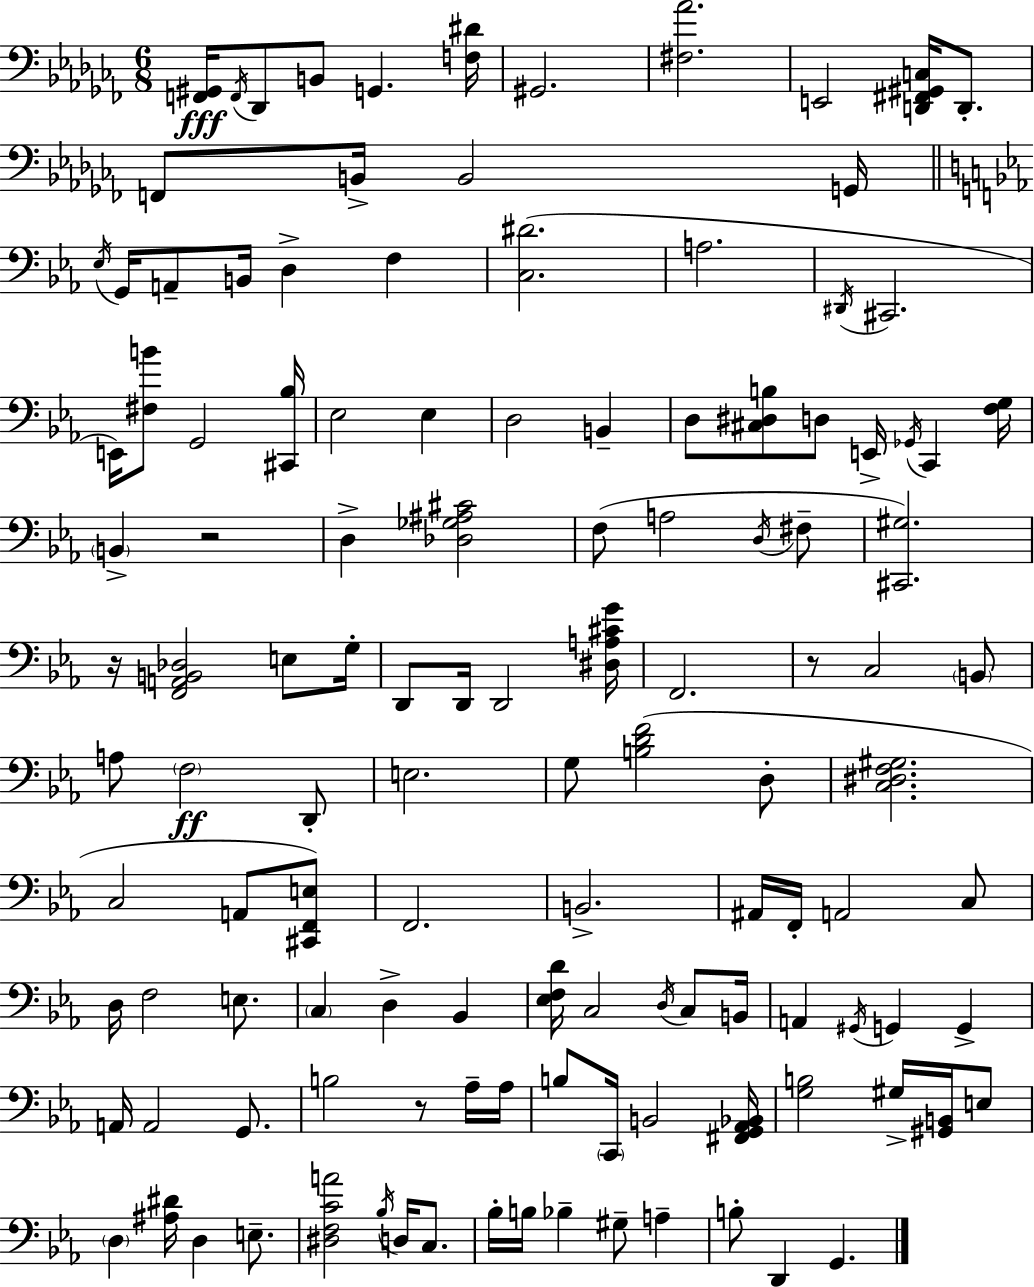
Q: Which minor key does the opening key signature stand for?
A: Ab minor